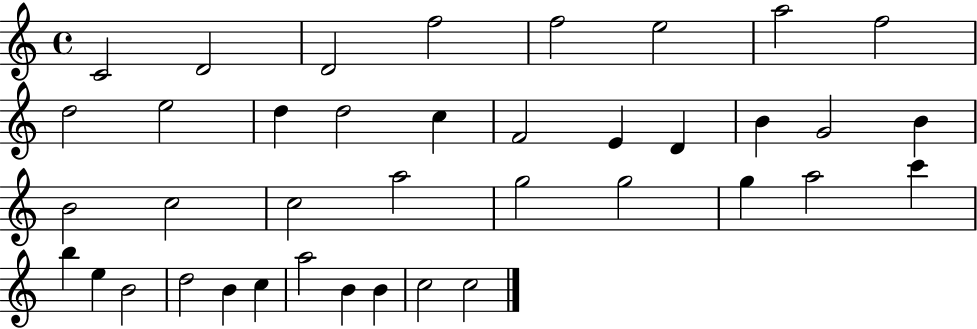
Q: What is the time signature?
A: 4/4